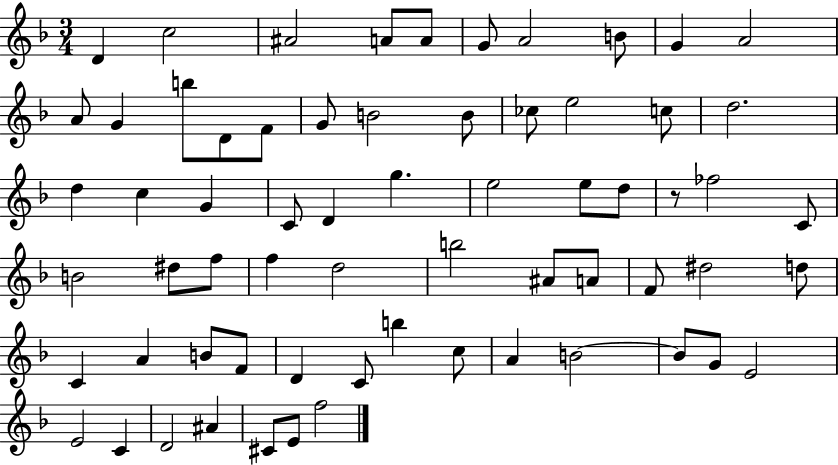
D4/q C5/h A#4/h A4/e A4/e G4/e A4/h B4/e G4/q A4/h A4/e G4/q B5/e D4/e F4/e G4/e B4/h B4/e Cb5/e E5/h C5/e D5/h. D5/q C5/q G4/q C4/e D4/q G5/q. E5/h E5/e D5/e R/e Fb5/h C4/e B4/h D#5/e F5/e F5/q D5/h B5/h A#4/e A4/e F4/e D#5/h D5/e C4/q A4/q B4/e F4/e D4/q C4/e B5/q C5/e A4/q B4/h B4/e G4/e E4/h E4/h C4/q D4/h A#4/q C#4/e E4/e F5/h